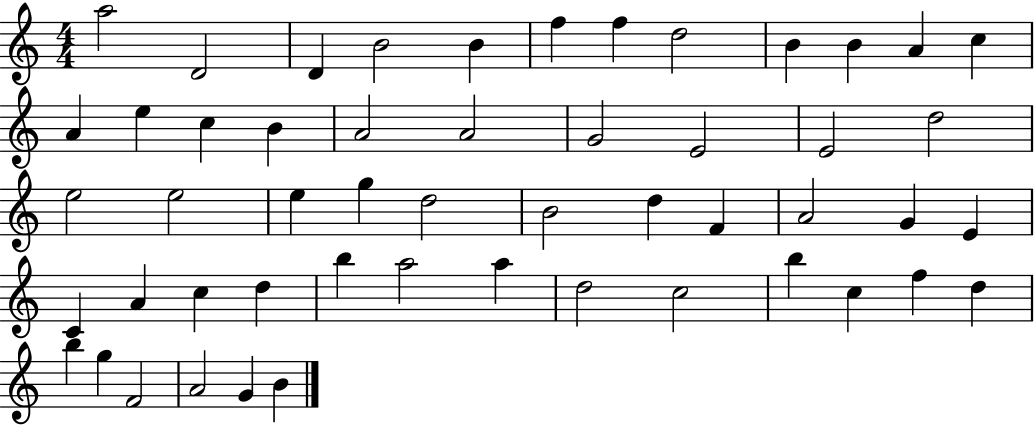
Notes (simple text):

A5/h D4/h D4/q B4/h B4/q F5/q F5/q D5/h B4/q B4/q A4/q C5/q A4/q E5/q C5/q B4/q A4/h A4/h G4/h E4/h E4/h D5/h E5/h E5/h E5/q G5/q D5/h B4/h D5/q F4/q A4/h G4/q E4/q C4/q A4/q C5/q D5/q B5/q A5/h A5/q D5/h C5/h B5/q C5/q F5/q D5/q B5/q G5/q F4/h A4/h G4/q B4/q